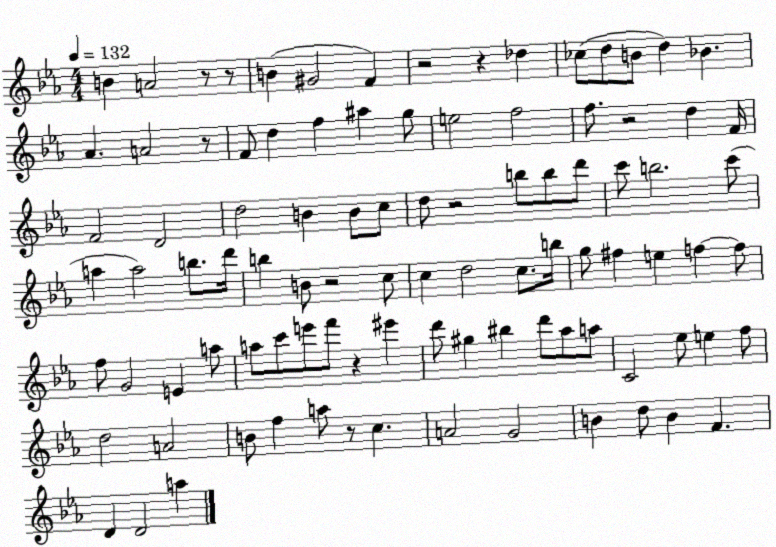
X:1
T:
M:4/4
L:1/8
Q:1/4=132
K:Eb
=B2 =A4 z z | (=B2 ^G4 F2) | z4 z2 _d2 | (_c d =B d2) _B3 |
A3 =A4 z | F d2 f2 ^a2 g | =e4 f4 | f3/2 z4 d2 F/2 |
F4 D4 | d4 =B2 =B c | d z4 =b =b d' | c' =b6 (c' |
=a2 =a4) =b3/2 d'/2 | =b2 =B z4 c | c2 d4 c3/2 =b/2 | g ^f2 =e2 =f2- =f |
f G4 =E2 =a | =a c' =e' f' z2 ^e'2 | d' ^g2 ^b2 d' a =a | C4 e =e2 f |
d4 =A4 | =B f2 =a z c3 | =A4 G4 | =B2 d =B2 F3 |
D2 D4 =a2 |]